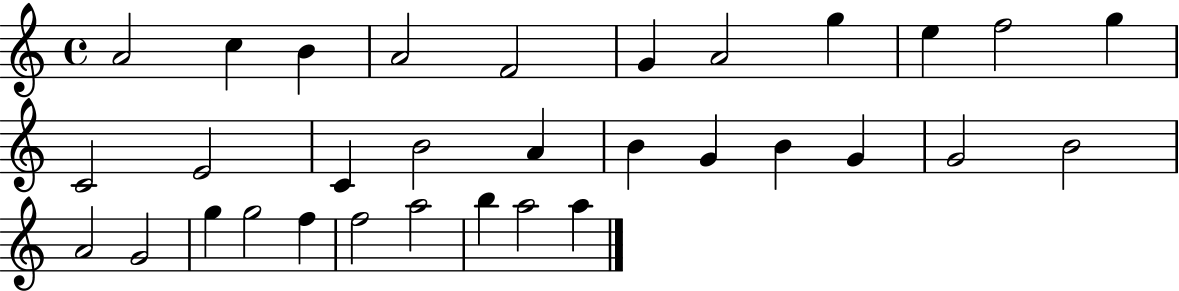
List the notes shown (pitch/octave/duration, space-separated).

A4/h C5/q B4/q A4/h F4/h G4/q A4/h G5/q E5/q F5/h G5/q C4/h E4/h C4/q B4/h A4/q B4/q G4/q B4/q G4/q G4/h B4/h A4/h G4/h G5/q G5/h F5/q F5/h A5/h B5/q A5/h A5/q